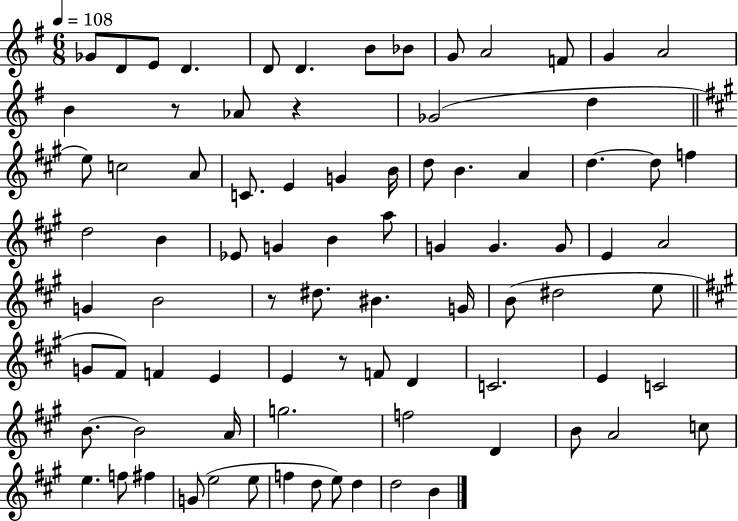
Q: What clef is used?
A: treble